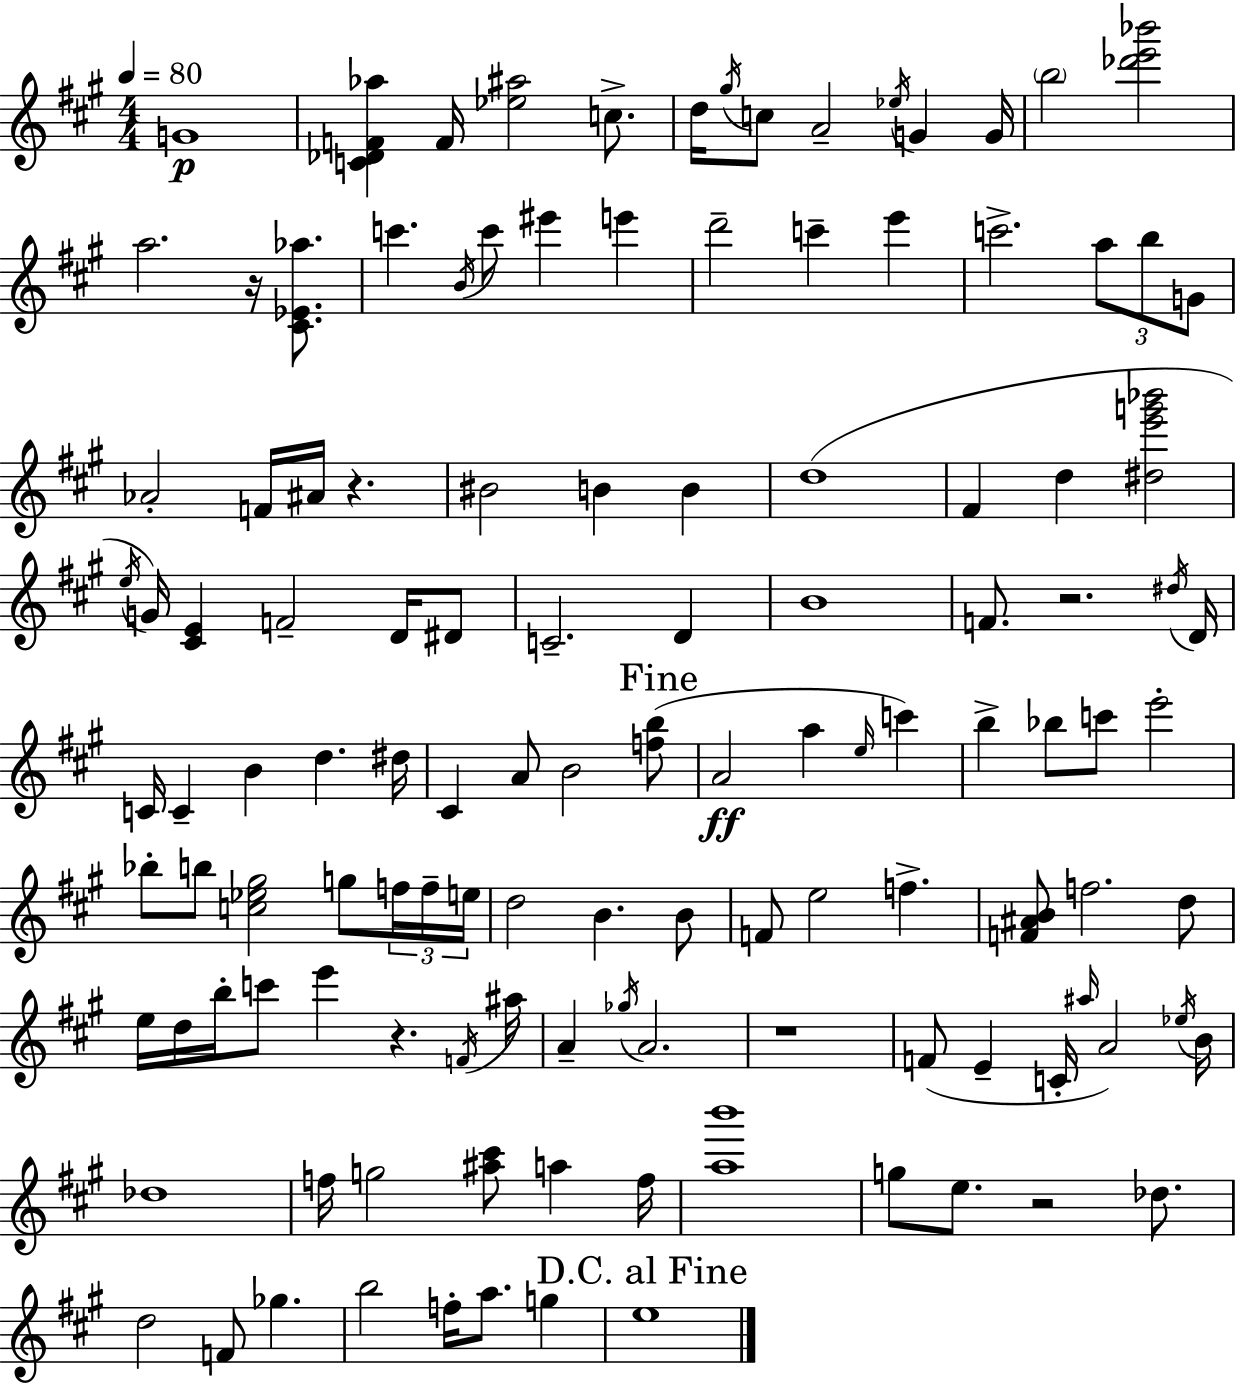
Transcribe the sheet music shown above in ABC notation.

X:1
T:
M:4/4
L:1/8
Q:1/4=80
K:A
!p!=G8 | [=C_D=F_a]2 =F/2 [_e^a]4 !accent!=c3/2 | d/2 {/g/2} =c !tenuto!A4 {/_e/2} =G2 =G/2 | b4 [_d'e'_b']4 |
a6 z/2 [C_E_a]3/2 | =c'3 {/B/2} =c' ^e'2 =e'2 | !tenuto!d'4 !tenuto!=c'2 e'2 | !accent!=c'6 (3a b =G |
._A4 =F/2 ^A/2 z3 | ^B4 =B2 =B2 | (d8 | F2 d2 [^de'=g'_b']4 |
{/e/2} =G/2) [CE]2 !tenuto!=F4 D/2 ^D | !tenuto!=C6 D2 | B8 | =F3/2 z6 {/^d/2} =D/2 |
=C/2 !tenuto!=C2 B2 d3 ^d/2 | C2 A B4 ([=fb] "^Fine"| !ff!A4 a2 {e/2} =c'2) | !accent!b2 _b =c' .e'4 |
._b =b [=c_eg]4 =g (3=f/2 !tenuto!=f/2 =e/2 | d4 B3 B | =F e4 !accent!=f3 | [=F^AB] =f6 d |
e/2 d/2 .b/2 =c' e'2 z3 {/=F/2} ^a/2 | !tenuto!A2 {/_g/2} A6 | z8 | (=F !tenuto!E2 .=C/2 {^a/2} =A4) {/_e/2} B/2 |
_d8 | =f/2 =g4 [^ac'] =a2 =f/2 | [ab']8 | =g e3/2 z4 _d3/2 |
d4 =F _g3 | b4 .=f/2 a3/2 =g2 | e8 "^D.C. al Fine"|]